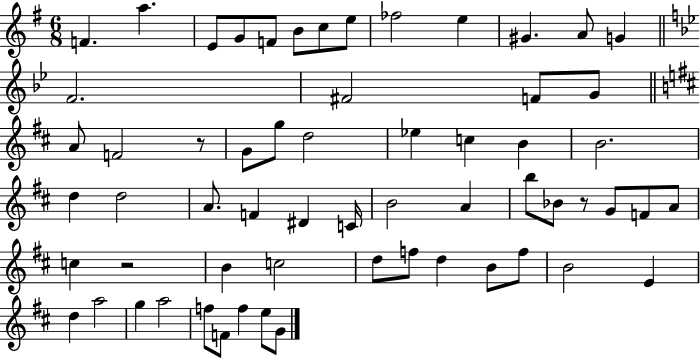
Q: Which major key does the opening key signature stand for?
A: G major